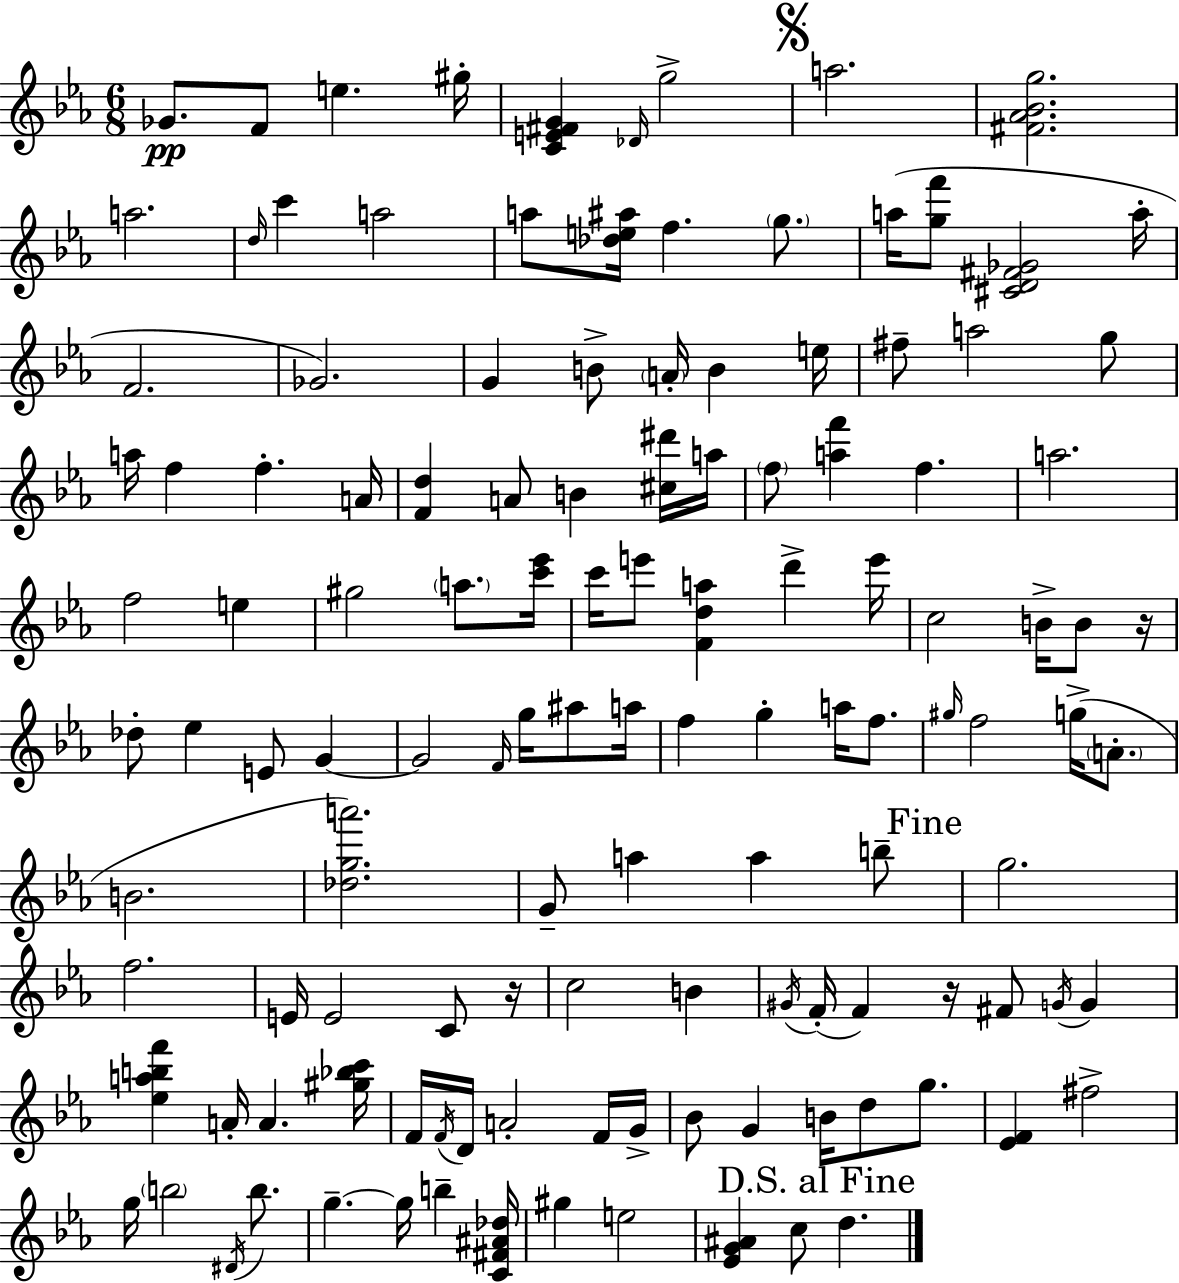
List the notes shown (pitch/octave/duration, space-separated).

Gb4/e. F4/e E5/q. G#5/s [C4,E4,F#4,G4]/q {Db4/s} G5/h A5/h. [F#4,Ab4,Bb4,G5]/h. A5/h. {D5/s} C6/q A5/h A5/e [Db5,E5,A#5]/s F5/q. G5/e. A5/s [G5,F6]/e [C#4,D4,F#4,Gb4]/h A5/s F4/h. Gb4/h. G4/q B4/e A4/s B4/q E5/s F#5/e A5/h G5/e A5/s F5/q F5/q. A4/s [F4,D5]/q A4/e B4/q [C#5,D#6]/s A5/s F5/e [A5,F6]/q F5/q. A5/h. F5/h E5/q G#5/h A5/e. [C6,Eb6]/s C6/s E6/e [F4,D5,A5]/q D6/q E6/s C5/h B4/s B4/e R/s Db5/e Eb5/q E4/e G4/q G4/h {F4/s} G5/s A#5/e A5/s F5/q G5/q A5/s F5/e. {G#5/s} F5/h G5/s A4/e. B4/h. [Db5,G5,A6]/h. G4/e A5/q A5/q B5/e G5/h. F5/h. E4/s E4/h C4/e R/s C5/h B4/q {G#4/s} F4/s F4/q R/s F#4/e {G4/s} G4/q [Eb5,A5,B5,F6]/q A4/s A4/q. [G#5,Bb5,C6]/s F4/s {F4/s} D4/s A4/h F4/s G4/s Bb4/e G4/q B4/s D5/e G5/e. [Eb4,F4]/q F#5/h G5/s B5/h {D#4/s} B5/e. G5/q. G5/s B5/q [C4,F#4,A#4,Db5]/s G#5/q E5/h [Eb4,G4,A#4]/q C5/e D5/q.